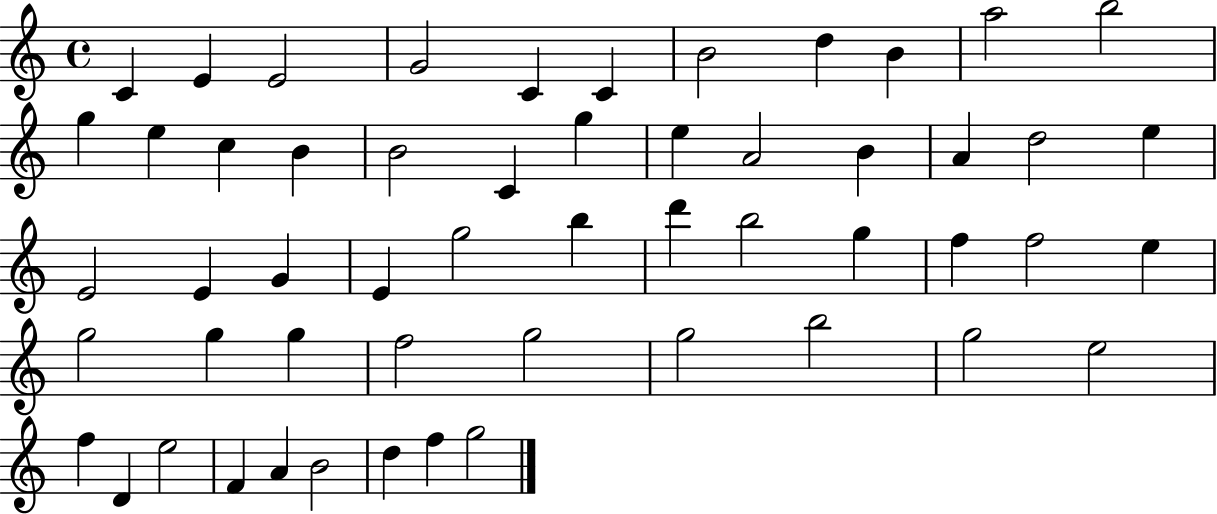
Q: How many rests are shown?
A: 0